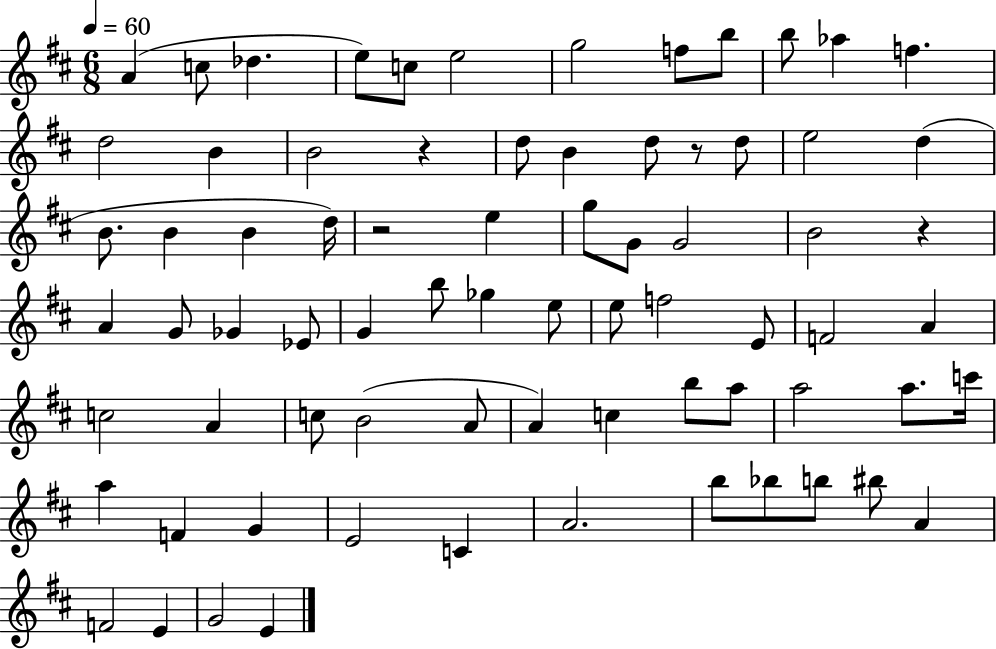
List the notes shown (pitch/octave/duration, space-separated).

A4/q C5/e Db5/q. E5/e C5/e E5/h G5/h F5/e B5/e B5/e Ab5/q F5/q. D5/h B4/q B4/h R/q D5/e B4/q D5/e R/e D5/e E5/h D5/q B4/e. B4/q B4/q D5/s R/h E5/q G5/e G4/e G4/h B4/h R/q A4/q G4/e Gb4/q Eb4/e G4/q B5/e Gb5/q E5/e E5/e F5/h E4/e F4/h A4/q C5/h A4/q C5/e B4/h A4/e A4/q C5/q B5/e A5/e A5/h A5/e. C6/s A5/q F4/q G4/q E4/h C4/q A4/h. B5/e Bb5/e B5/e B#5/e A4/q F4/h E4/q G4/h E4/q